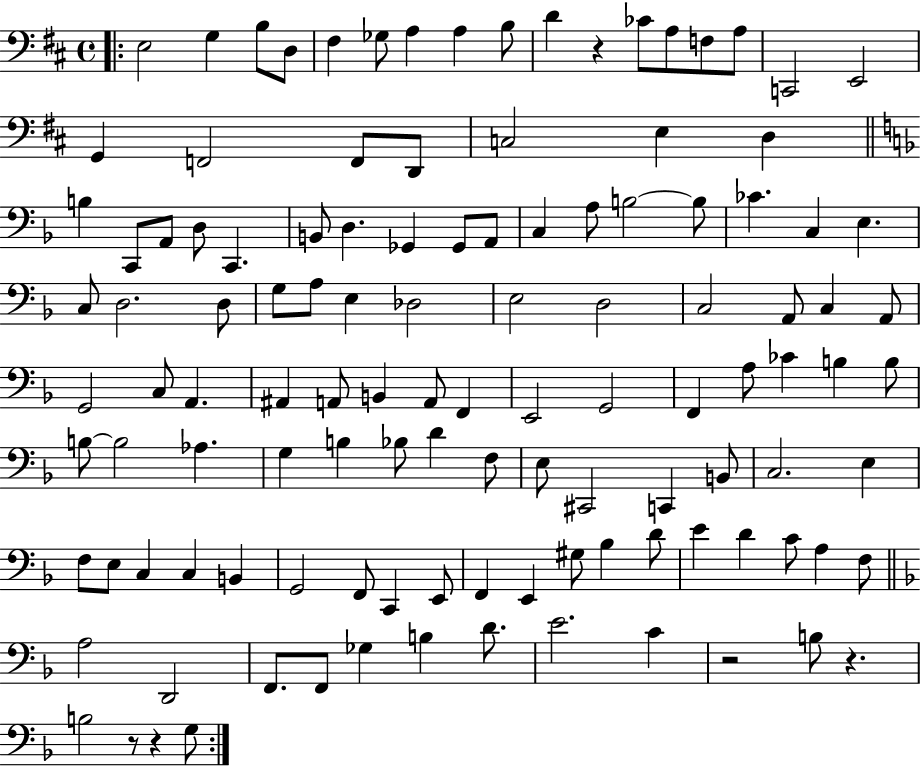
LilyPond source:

{
  \clef bass
  \time 4/4
  \defaultTimeSignature
  \key d \major
  \repeat volta 2 { \bar ".|:" e2 g4 b8 d8 | fis4 ges8 a4 a4 b8 | d'4 r4 ces'8 a8 f8 a8 | c,2 e,2 | \break g,4 f,2 f,8 d,8 | c2 e4 d4 | \bar "||" \break \key f \major b4 c,8 a,8 d8 c,4. | b,8 d4. ges,4 ges,8 a,8 | c4 a8 b2~ b8 | ces'4. c4 e4. | \break c8 d2. d8 | g8 a8 e4 des2 | e2 d2 | c2 a,8 c4 a,8 | \break g,2 c8 a,4. | ais,4 a,8 b,4 a,8 f,4 | e,2 g,2 | f,4 a8 ces'4 b4 b8 | \break b8~ b2 aes4. | g4 b4 bes8 d'4 f8 | e8 cis,2 c,4 b,8 | c2. e4 | \break f8 e8 c4 c4 b,4 | g,2 f,8 c,4 e,8 | f,4 e,4 gis8 bes4 d'8 | e'4 d'4 c'8 a4 f8 | \break \bar "||" \break \key f \major a2 d,2 | f,8. f,8 ges4 b4 d'8. | e'2. c'4 | r2 b8 r4. | \break b2 r8 r4 g8 | }
}